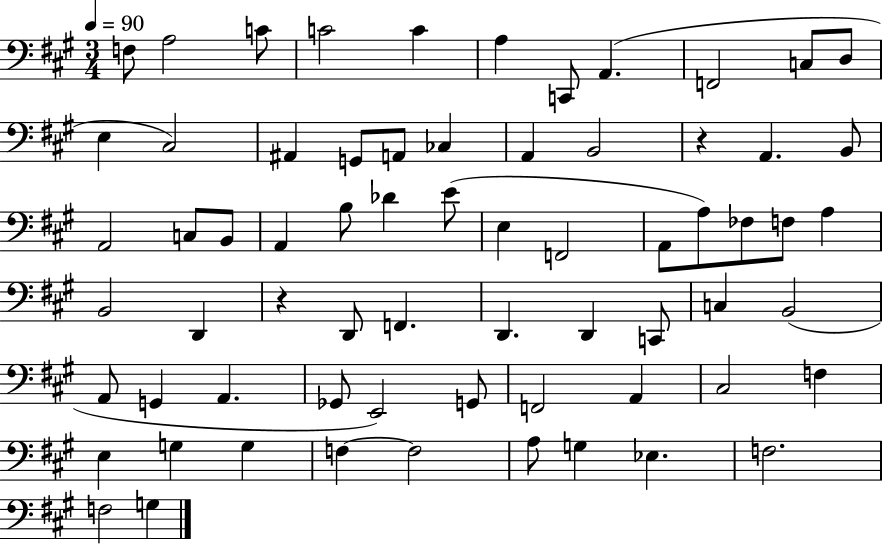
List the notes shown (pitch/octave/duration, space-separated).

F3/e A3/h C4/e C4/h C4/q A3/q C2/e A2/q. F2/h C3/e D3/e E3/q C#3/h A#2/q G2/e A2/e Cb3/q A2/q B2/h R/q A2/q. B2/e A2/h C3/e B2/e A2/q B3/e Db4/q E4/e E3/q F2/h A2/e A3/e Fb3/e F3/e A3/q B2/h D2/q R/q D2/e F2/q. D2/q. D2/q C2/e C3/q B2/h A2/e G2/q A2/q. Gb2/e E2/h G2/e F2/h A2/q C#3/h F3/q E3/q G3/q G3/q F3/q F3/h A3/e G3/q Eb3/q. F3/h. F3/h G3/q